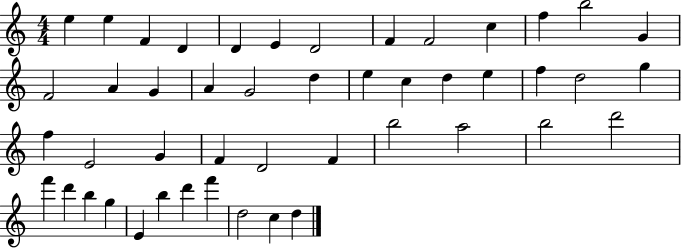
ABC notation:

X:1
T:
M:4/4
L:1/8
K:C
e2 e2 F2 D2 | D2 E2 D4 | F2 F4 c2 | f2 b4 G2 |
F4 A2 G2 | A2 G4 d2 | e2 c2 d2 e2 | f2 d4 g2 |
f2 E4 G2 | F2 D4 F2 | b4 a4 | b4 d'4 |
f'2 d'2 b2 g2 | E2 b2 d'2 f'2 | d4 c2 d2 |]